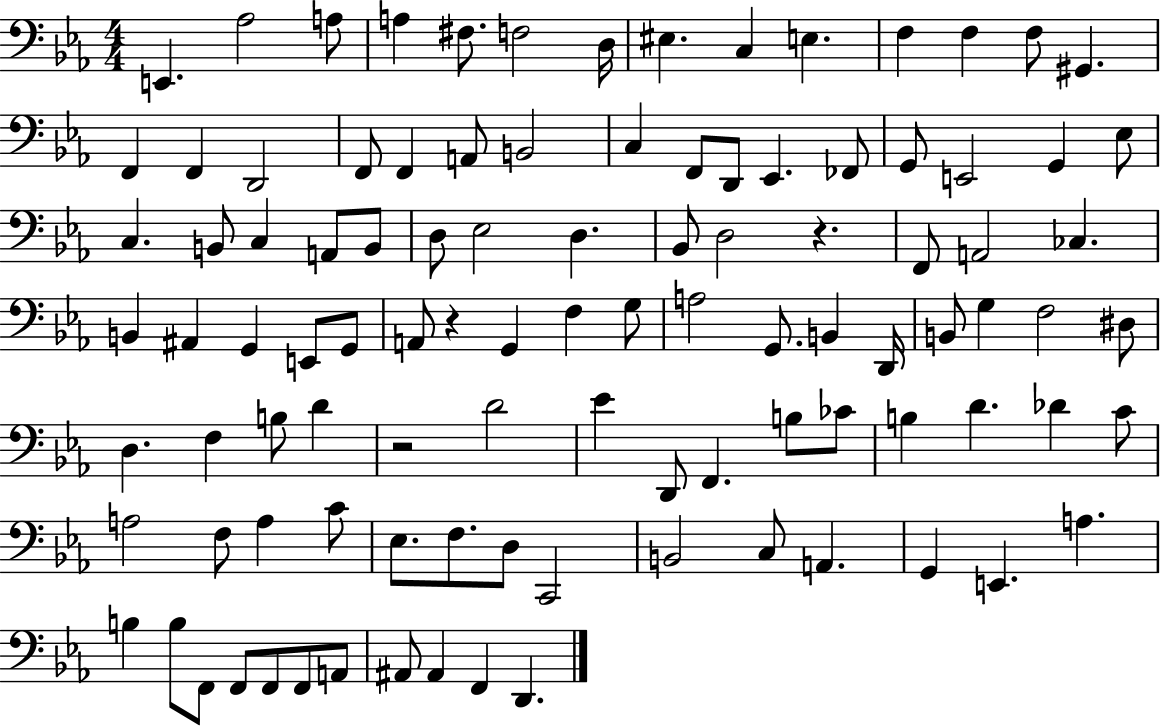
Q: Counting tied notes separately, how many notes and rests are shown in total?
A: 102